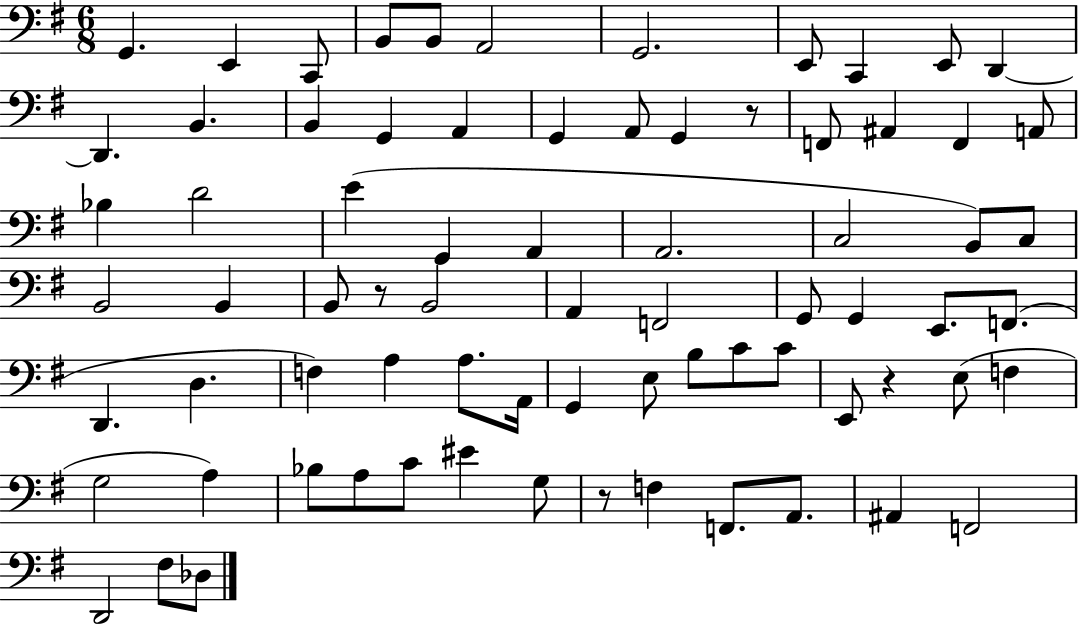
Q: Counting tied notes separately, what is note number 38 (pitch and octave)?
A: F2